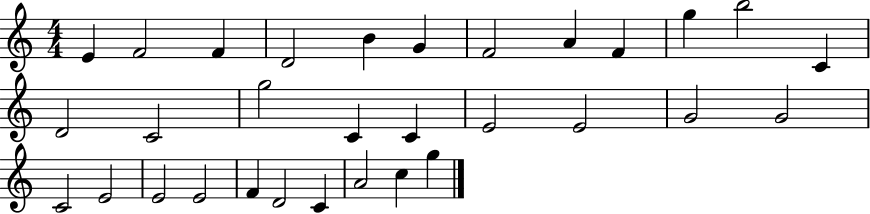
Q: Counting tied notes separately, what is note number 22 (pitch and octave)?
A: C4